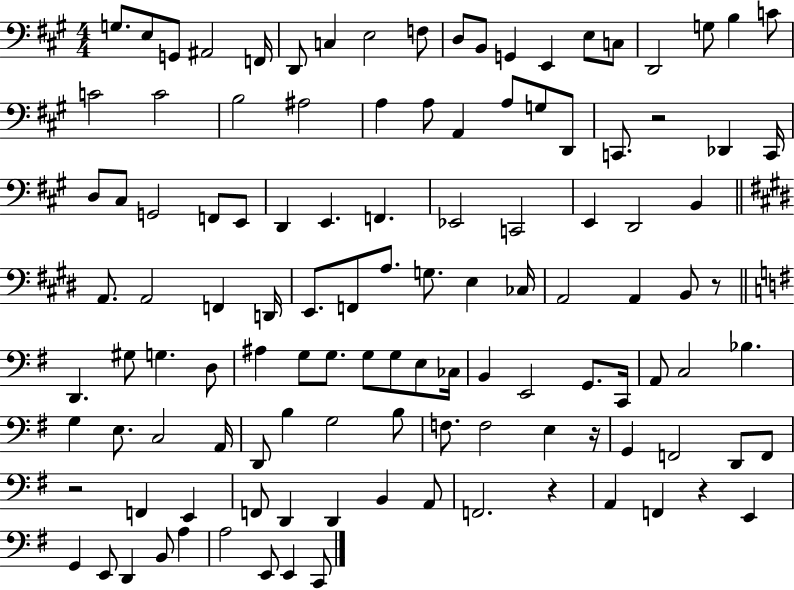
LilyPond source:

{
  \clef bass
  \numericTimeSignature
  \time 4/4
  \key a \major
  g8. e8 g,8 ais,2 f,16 | d,8 c4 e2 f8 | d8 b,8 g,4 e,4 e8 c8 | d,2 g8 b4 c'8 | \break c'2 c'2 | b2 ais2 | a4 a8 a,4 a8 g8 d,8 | c,8. r2 des,4 c,16 | \break d8 cis8 g,2 f,8 e,8 | d,4 e,4. f,4. | ees,2 c,2 | e,4 d,2 b,4 | \break \bar "||" \break \key e \major a,8. a,2 f,4 d,16 | e,8. f,8 a8. g8. e4 ces16 | a,2 a,4 b,8 r8 | \bar "||" \break \key g \major d,4. gis8 g4. d8 | ais4 g8 g8. g8 g8 e8 ces16 | b,4 e,2 g,8. c,16 | a,8 c2 bes4. | \break g4 e8. c2 a,16 | d,8 b4 g2 b8 | f8. f2 e4 r16 | g,4 f,2 d,8 f,8 | \break r2 f,4 e,4 | f,8 d,4 d,4 b,4 a,8 | f,2. r4 | a,4 f,4 r4 e,4 | \break g,4 e,8 d,4 b,8 a4 | a2 e,8 e,4 c,8 | \bar "|."
}